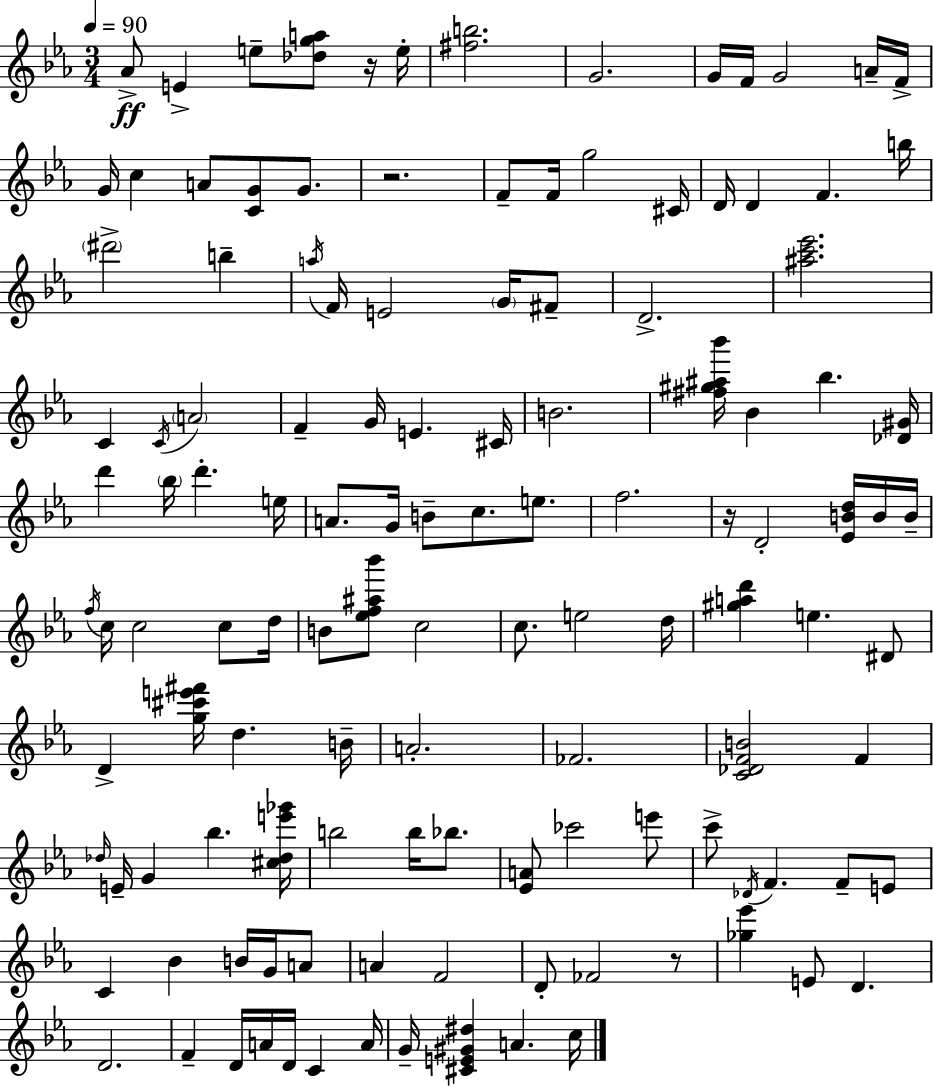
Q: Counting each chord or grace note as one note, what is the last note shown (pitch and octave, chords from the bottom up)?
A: C5